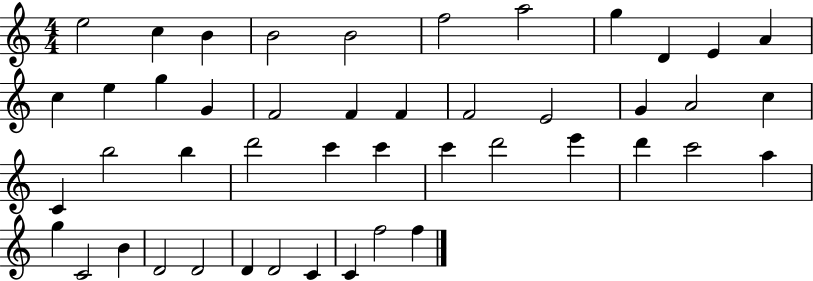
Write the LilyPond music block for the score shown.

{
  \clef treble
  \numericTimeSignature
  \time 4/4
  \key c \major
  e''2 c''4 b'4 | b'2 b'2 | f''2 a''2 | g''4 d'4 e'4 a'4 | \break c''4 e''4 g''4 g'4 | f'2 f'4 f'4 | f'2 e'2 | g'4 a'2 c''4 | \break c'4 b''2 b''4 | d'''2 c'''4 c'''4 | c'''4 d'''2 e'''4 | d'''4 c'''2 a''4 | \break g''4 c'2 b'4 | d'2 d'2 | d'4 d'2 c'4 | c'4 f''2 f''4 | \break \bar "|."
}